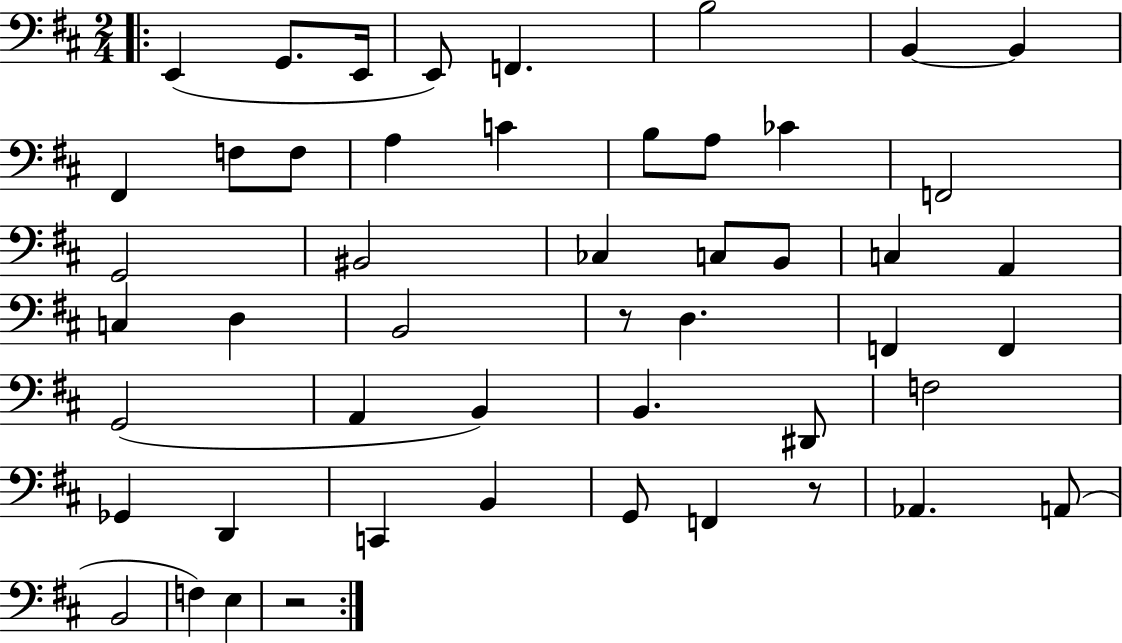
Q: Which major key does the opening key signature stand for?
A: D major